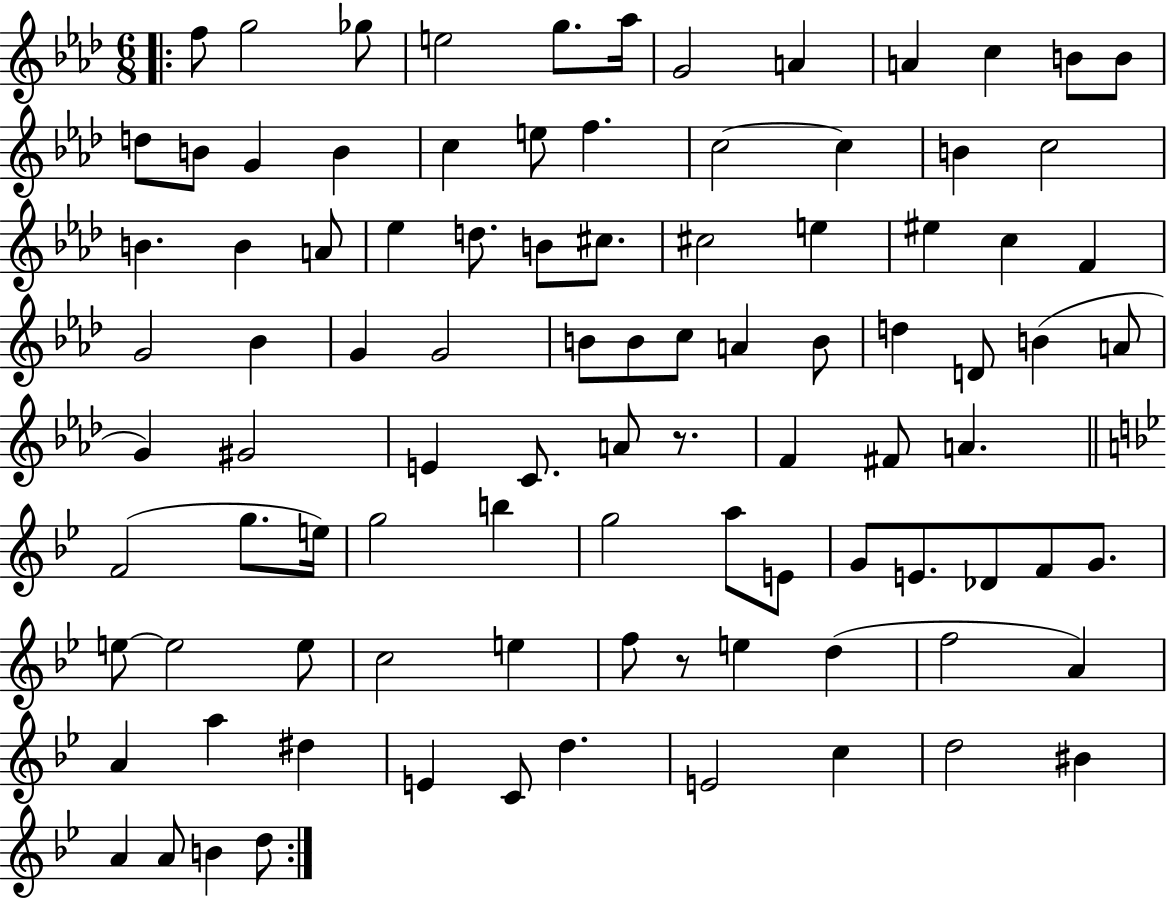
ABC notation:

X:1
T:
M:6/8
L:1/8
K:Ab
|: f g4 _g | =e4 g3/2 a/2 | G4 =A2 | =A2 c2 =B =B |
=d =B G2 =B2 | c2 =e f3 | c4- c2 | =B2 c4 |
=B3 =B2 =A | e2 =d3/2 =B ^c3/2 | ^c4 =e2 | ^e2 c2 F2 |
G4 B2 | G2 G4 | =B =B c =A2 =B | =d2 =D (=B2 =A |
G2) ^G4 | =E2 C3/2 =A z3/2 | F2 ^F =A3 ||
K:Bb
(F4 g3/2 =e/2) | g4 =b2 | g4 a =E | G =E3/2 _D F G3/2 |
=e- =e4 =e | c4 =e2 | f z =e2 (d2 | f4 A2) |
A2 a2 ^d2 | =E2 C d3 | =E4 c2 | d4 ^B2 |
A2 A =B2 d :|